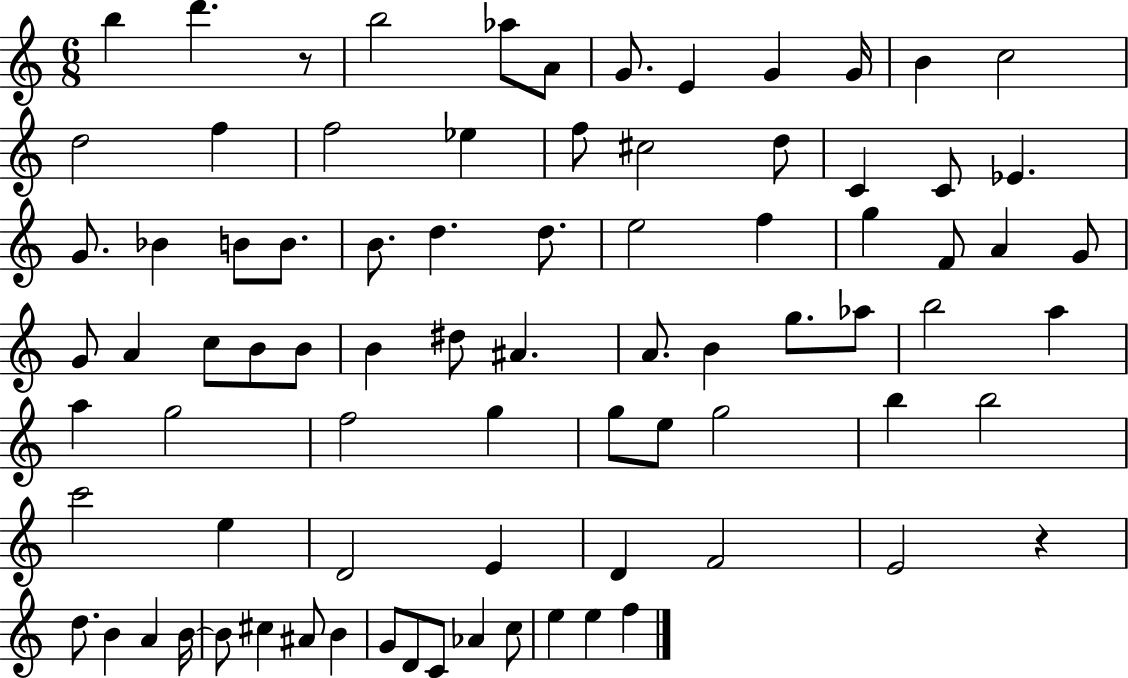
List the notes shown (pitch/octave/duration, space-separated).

B5/q D6/q. R/e B5/h Ab5/e A4/e G4/e. E4/q G4/q G4/s B4/q C5/h D5/h F5/q F5/h Eb5/q F5/e C#5/h D5/e C4/q C4/e Eb4/q. G4/e. Bb4/q B4/e B4/e. B4/e. D5/q. D5/e. E5/h F5/q G5/q F4/e A4/q G4/e G4/e A4/q C5/e B4/e B4/e B4/q D#5/e A#4/q. A4/e. B4/q G5/e. Ab5/e B5/h A5/q A5/q G5/h F5/h G5/q G5/e E5/e G5/h B5/q B5/h C6/h E5/q D4/h E4/q D4/q F4/h E4/h R/q D5/e. B4/q A4/q B4/s B4/e C#5/q A#4/e B4/q G4/e D4/e C4/e Ab4/q C5/e E5/q E5/q F5/q